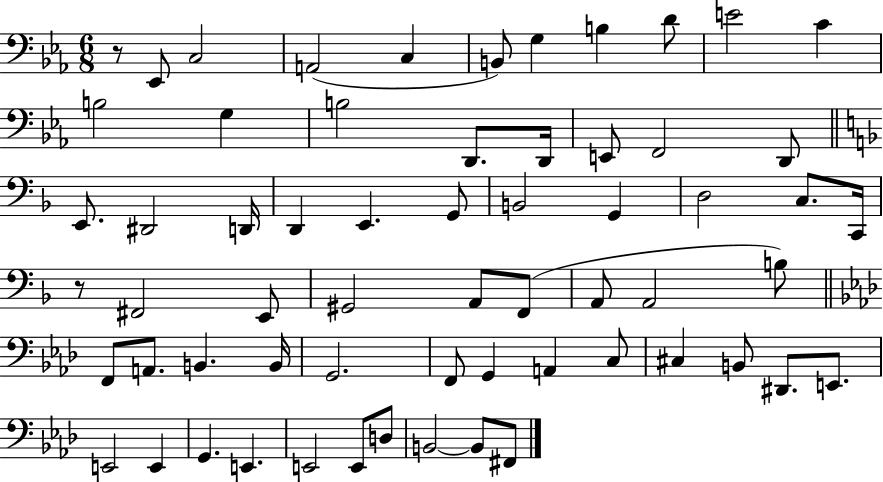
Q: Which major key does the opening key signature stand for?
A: Eb major